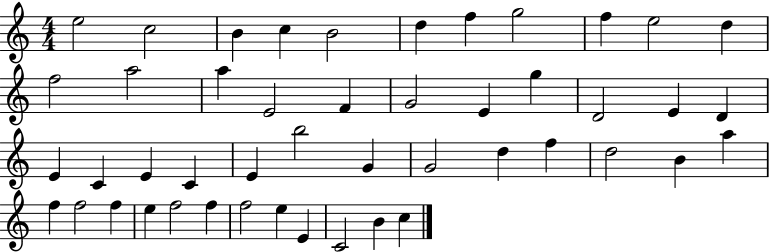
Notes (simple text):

E5/h C5/h B4/q C5/q B4/h D5/q F5/q G5/h F5/q E5/h D5/q F5/h A5/h A5/q E4/h F4/q G4/h E4/q G5/q D4/h E4/q D4/q E4/q C4/q E4/q C4/q E4/q B5/h G4/q G4/h D5/q F5/q D5/h B4/q A5/q F5/q F5/h F5/q E5/q F5/h F5/q F5/h E5/q E4/q C4/h B4/q C5/q